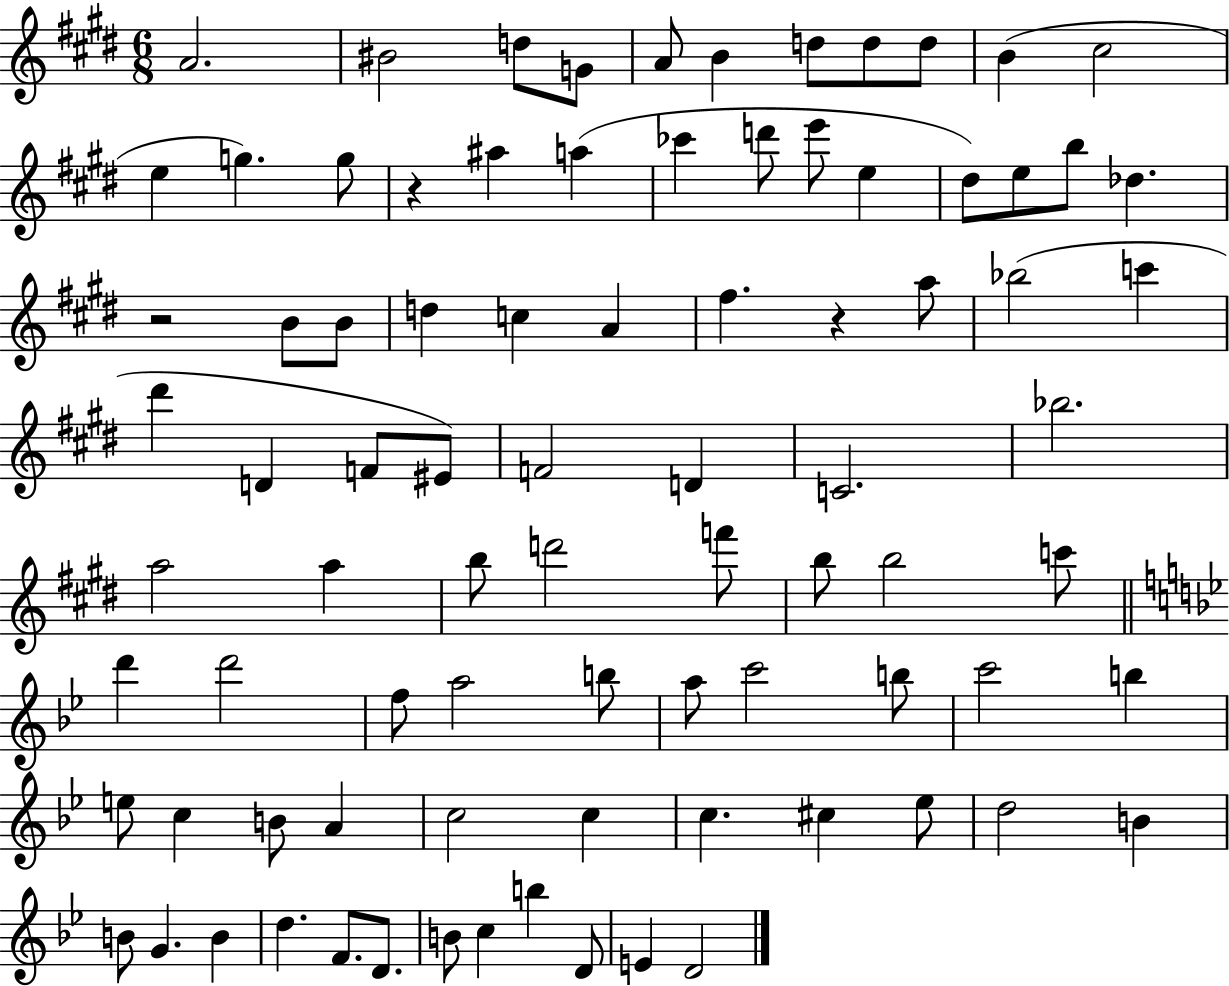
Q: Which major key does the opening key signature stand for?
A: E major